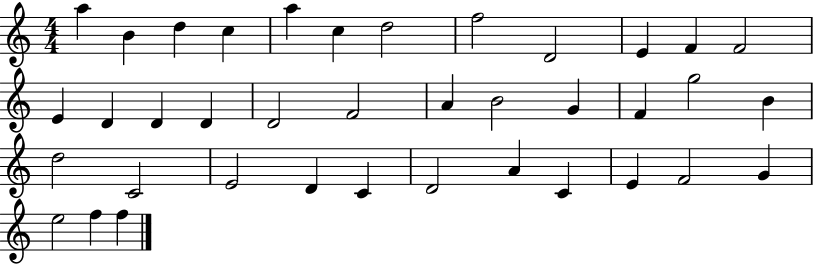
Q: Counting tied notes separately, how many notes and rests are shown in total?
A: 38